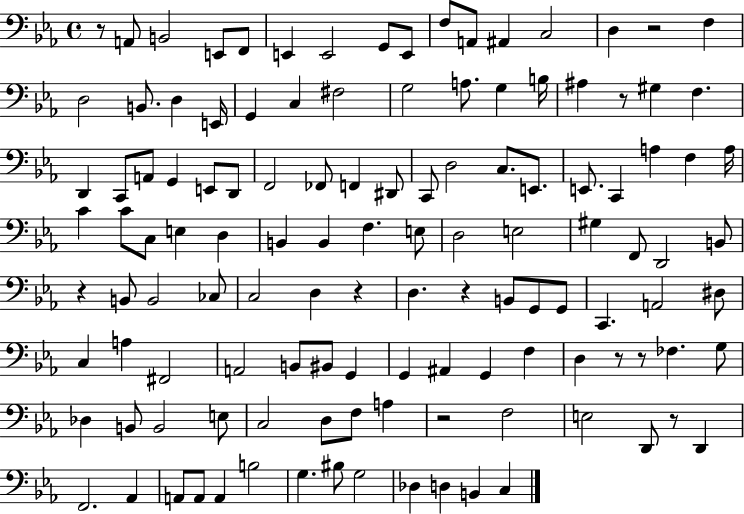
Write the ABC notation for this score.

X:1
T:
M:C
L:1/8
K:Eb clef=bass
z =A,, =B,,4 =E,, F,, | =E,,2 =E,,4 G,, =E,, | F, =A,, ^A,,2 C,4 | D,2 z4 F,2 |
D,4 =B,,3/2 D,2 =E,,/2 | G,,2 C,2 ^F,4 | G,4 =A,3/2 G,2 =B,/2 | ^A,2 z ^G,2 F,3 |
D,,2 C,, =A,, G,,2 =E,, D,, | F,,4 _F,, =F,,2 ^D,, | C,, D,4 C,3/2 =E,,3/2 | =E,,3/2 C,,2 =A,2 F,2 =A,/2 |
C2 C C, =E,2 D,2 | =B,,2 =B,,2 F,3 =E, | D,4 =E,4 | ^G,2 F,, D,,4 =B,, |
z2 =B,, =B,,4 _C, | C,4 D,2 z2 | D,3 z2 =B,, G,, G,, | C,,3 =A,,4 ^D, |
C,2 =A,2 ^F,,4 | =A,,4 =B,, ^B,, G,,2 | G,,2 ^A,,2 G,,2 F,2 | D,2 z z _F,3 G, |
_D,2 =B,, =B,,4 =E, | C,4 D, F, =A,2 | z4 F,4 | =E,4 D,, z D,,2 |
F,,6 A,,2 | =A,, =A,, =A,,2 =B,4 | G,3 ^B, G,4 | _D,2 =D,2 =B,,2 C,2 |]